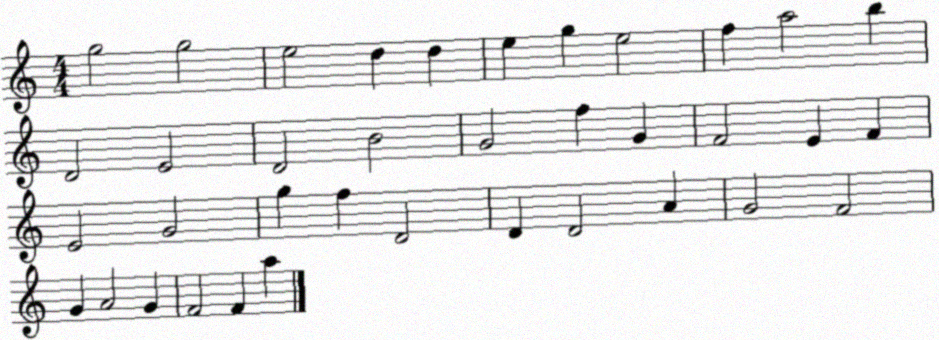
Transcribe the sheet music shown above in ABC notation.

X:1
T:
M:4/4
L:1/8
K:C
g4 g4 | e4 d2 d2 | e2 g2 e4 | f2 a4 b2 |
D4 E4 | D4 B4 | G4 f2 G2 | F4 E2 F2 |
E4 G4 | g2 f2 D4 | D2 D4 A2 | G4 F4 |
G2 A4 G2 | F4 F2 a2 |]